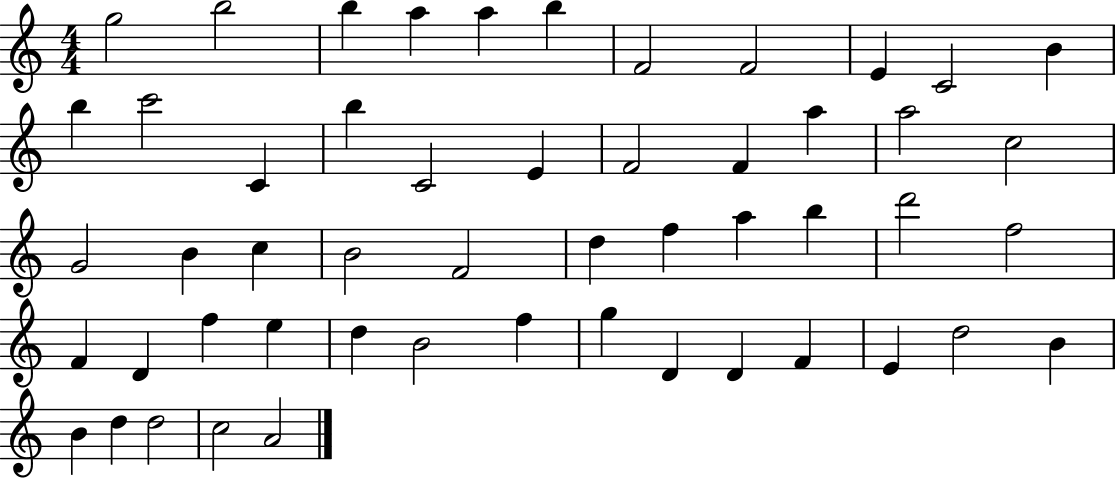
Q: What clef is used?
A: treble